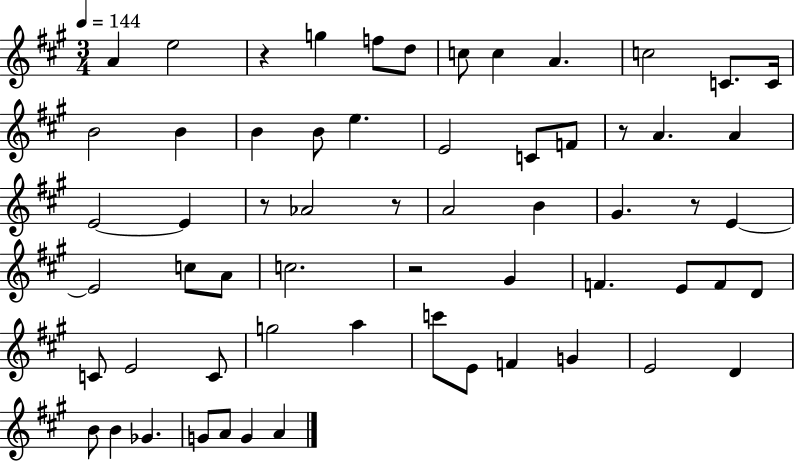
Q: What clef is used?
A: treble